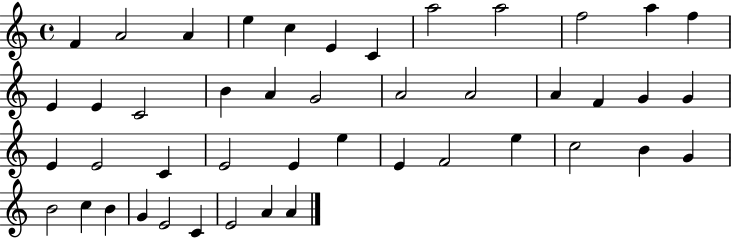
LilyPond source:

{
  \clef treble
  \time 4/4
  \defaultTimeSignature
  \key c \major
  f'4 a'2 a'4 | e''4 c''4 e'4 c'4 | a''2 a''2 | f''2 a''4 f''4 | \break e'4 e'4 c'2 | b'4 a'4 g'2 | a'2 a'2 | a'4 f'4 g'4 g'4 | \break e'4 e'2 c'4 | e'2 e'4 e''4 | e'4 f'2 e''4 | c''2 b'4 g'4 | \break b'2 c''4 b'4 | g'4 e'2 c'4 | e'2 a'4 a'4 | \bar "|."
}